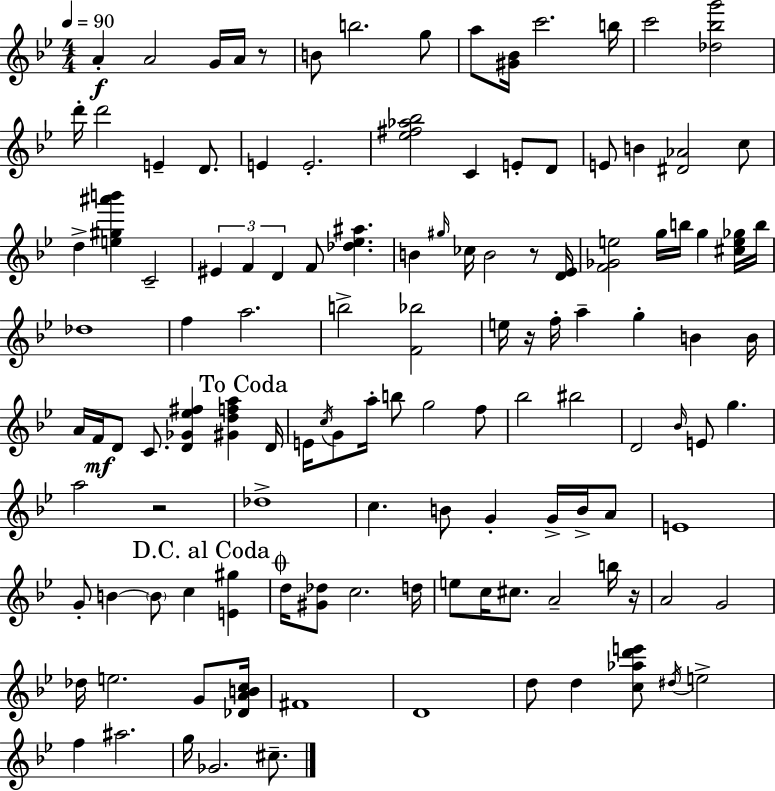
A4/q A4/h G4/s A4/s R/e B4/e B5/h. G5/e A5/e [G#4,Bb4]/s C6/h. B5/s C6/h [Db5,Bb5,G6]/h D6/s D6/h E4/q D4/e. E4/q E4/h. [Eb5,F#5,Ab5,Bb5]/h C4/q E4/e D4/e E4/e B4/q [D#4,Ab4]/h C5/e D5/q [E5,G#5,A#6,B6]/q C4/h 3(E#4/q F4/q D4/q) F4/e [Db5,Eb5,A#5]/q. B4/q {G#5/s} Cb5/s B4/h R/e [D4,Eb4]/s [F4,Gb4,E5]/h G5/s B5/s G5/q [C#5,E5,Gb5]/s B5/s Db5/w F5/q A5/h. B5/h [F4,Bb5]/h E5/s R/s F5/s A5/q G5/q B4/q B4/s A4/s F4/s D4/e C4/e. [D4,Gb4,Eb5,F#5]/q [G#4,D5,F5,A5]/q D4/s E4/s {C5/s} G4/e A5/s B5/e G5/h F5/e Bb5/h B#5/h D4/h {Bb4/s} E4/e G5/q. A5/h R/h Db5/w C5/q. B4/e G4/q G4/s B4/s A4/e E4/w G4/e B4/q B4/e C5/q [E4,G#5]/q D5/s [G#4,Db5]/e C5/h. D5/s E5/e C5/s C#5/e. A4/h B5/s R/s A4/h G4/h Db5/s E5/h. G4/e [Db4,A4,B4,C5]/s F#4/w D4/w D5/e D5/q [C5,Ab5,D6,E6]/e {D#5/s} E5/h F5/q A#5/h. G5/s Gb4/h. C#5/e.